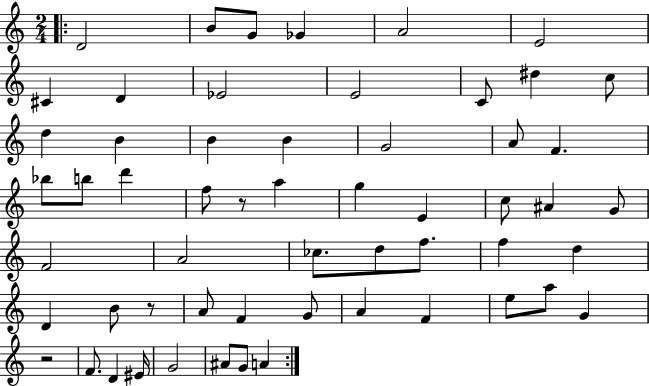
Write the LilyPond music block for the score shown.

{
  \clef treble
  \numericTimeSignature
  \time 2/4
  \key c \major
  \repeat volta 2 { \bar ".|:" d'2 | b'8 g'8 ges'4 | a'2 | e'2 | \break cis'4 d'4 | ees'2 | e'2 | c'8 dis''4 c''8 | \break d''4 b'4 | b'4 b'4 | g'2 | a'8 f'4. | \break bes''8 b''8 d'''4 | f''8 r8 a''4 | g''4 e'4 | c''8 ais'4 g'8 | \break f'2 | a'2 | ces''8. d''8 f''8. | f''4 d''4 | \break d'4 b'8 r8 | a'8 f'4 g'8 | a'4 f'4 | e''8 a''8 g'4 | \break r2 | f'8. d'4 eis'16 | g'2 | ais'8 g'8 a'4 | \break }
}